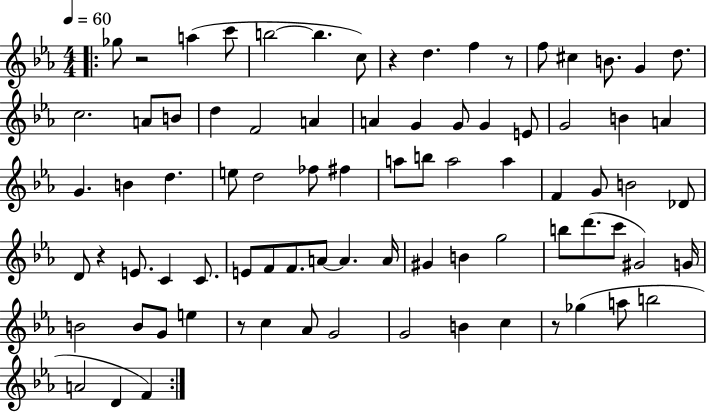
X:1
T:
M:4/4
L:1/8
Q:1/4=60
K:Eb
|: _g z4 (=a2 c' | =b4- =b3 c) | z2 d3 f2 z | f ^c2 =B3/2 G2 d3/2 |
c6 =A =B | d2 F4 =A2 | =A2 G2 G G2 =E | G4 =B2 =A2 |
G3 =B2 d3 | =e d4 _f ^f2 | =a =b =a4 =a2 | F2 G =B4 _D |
D z2 =E3/2 C2 C3/2 | =E F F3/2 =A- =A3 =A/2 | ^G2 =B2 =g4 | =b (d'3/2 c' ^G4) =G/2 |
=B4 =B G =e2 | z c2 A G4 | G4 =B2 c2 | z (_g2 =a =b4 |
=A4 D2 F2) :|